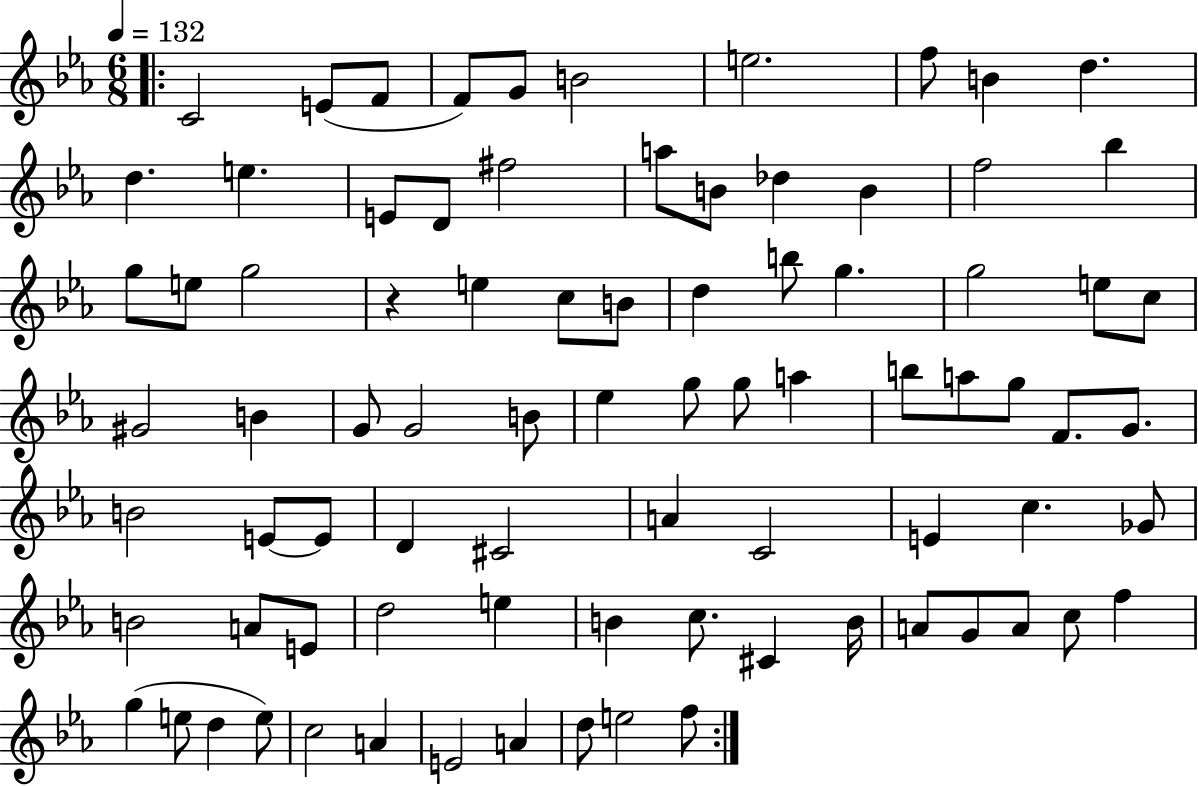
C4/h E4/e F4/e F4/e G4/e B4/h E5/h. F5/e B4/q D5/q. D5/q. E5/q. E4/e D4/e F#5/h A5/e B4/e Db5/q B4/q F5/h Bb5/q G5/e E5/e G5/h R/q E5/q C5/e B4/e D5/q B5/e G5/q. G5/h E5/e C5/e G#4/h B4/q G4/e G4/h B4/e Eb5/q G5/e G5/e A5/q B5/e A5/e G5/e F4/e. G4/e. B4/h E4/e E4/e D4/q C#4/h A4/q C4/h E4/q C5/q. Gb4/e B4/h A4/e E4/e D5/h E5/q B4/q C5/e. C#4/q B4/s A4/e G4/e A4/e C5/e F5/q G5/q E5/e D5/q E5/e C5/h A4/q E4/h A4/q D5/e E5/h F5/e